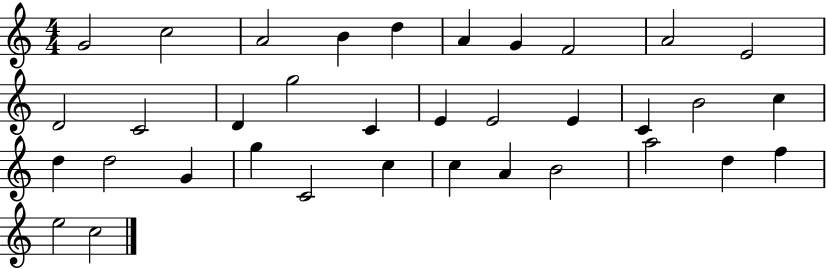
{
  \clef treble
  \numericTimeSignature
  \time 4/4
  \key c \major
  g'2 c''2 | a'2 b'4 d''4 | a'4 g'4 f'2 | a'2 e'2 | \break d'2 c'2 | d'4 g''2 c'4 | e'4 e'2 e'4 | c'4 b'2 c''4 | \break d''4 d''2 g'4 | g''4 c'2 c''4 | c''4 a'4 b'2 | a''2 d''4 f''4 | \break e''2 c''2 | \bar "|."
}